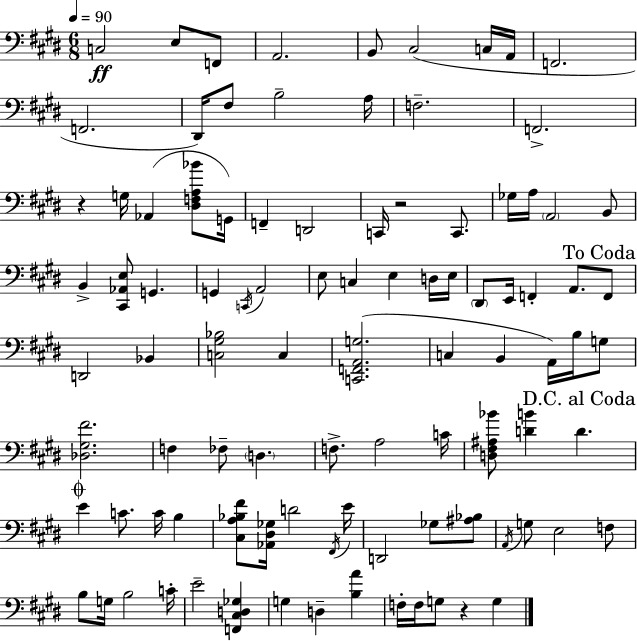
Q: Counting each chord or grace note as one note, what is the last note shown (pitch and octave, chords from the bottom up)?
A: G3